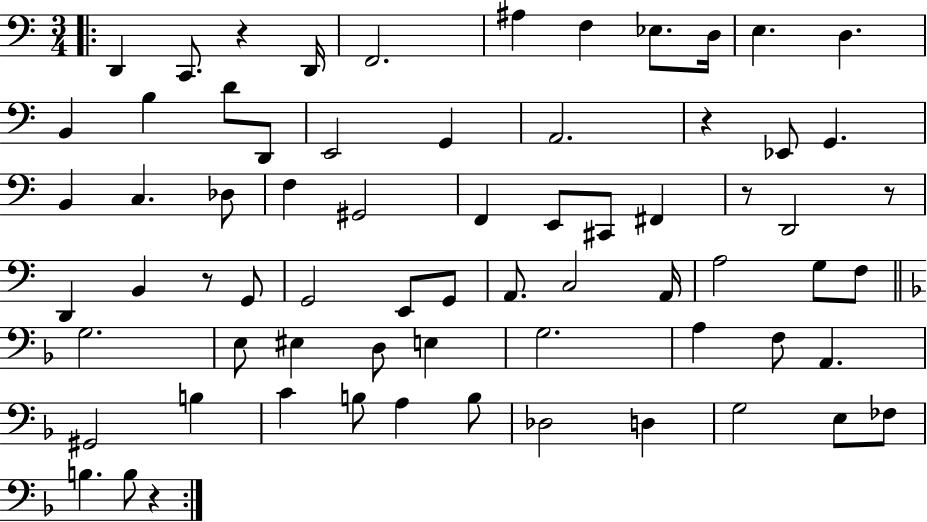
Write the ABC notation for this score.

X:1
T:
M:3/4
L:1/8
K:C clef=bass
|: D,,2 C,,3/2 z2 D,,/2 | F,,6 | ^A,2 F,2 _E,3/2 D,/2 | E,3 D,3 |
B,,2 B,2 D D,, | E,,4 G,,2 | A,,6 | z2 _E,, G,,3 |
B,,2 C,3 _D, | F,2 ^G,,4 | F,,2 E,, ^C,, ^F,,2 | z D,,4 z |
D,,2 B,,2 z G,, | G,,4 E,, G,, | A,,3/2 C,4 A,,/2 | A,4 G, F, ||
K:F clef=bass
G,6 | E, ^E,2 D, =E,2 | G,6 | A,2 F, A,,3 |
^G,,4 =B,2 | C2 =B, A,2 =B, | _D,4 =D,2 | G,4 E, _F, |
=B,3 =B, z2 :|